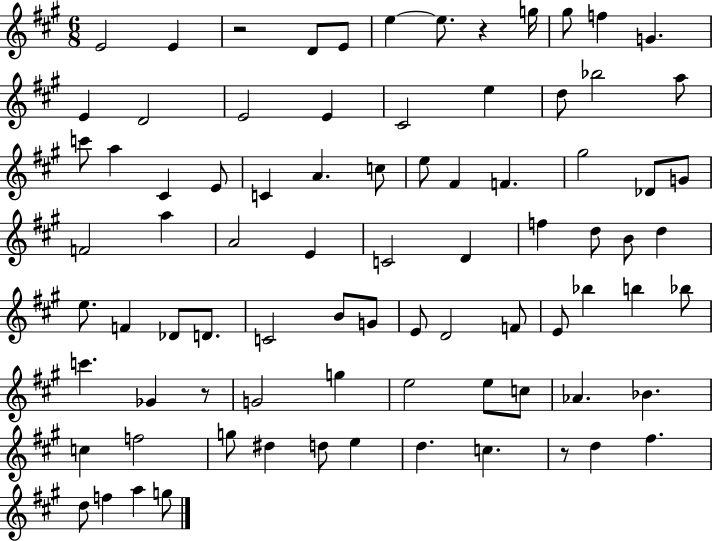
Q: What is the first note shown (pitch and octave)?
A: E4